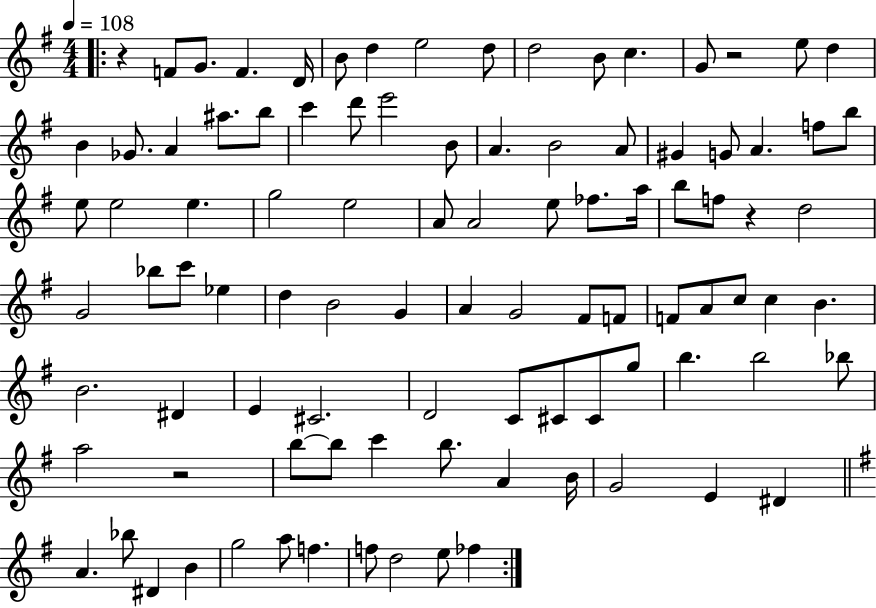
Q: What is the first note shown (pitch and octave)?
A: F4